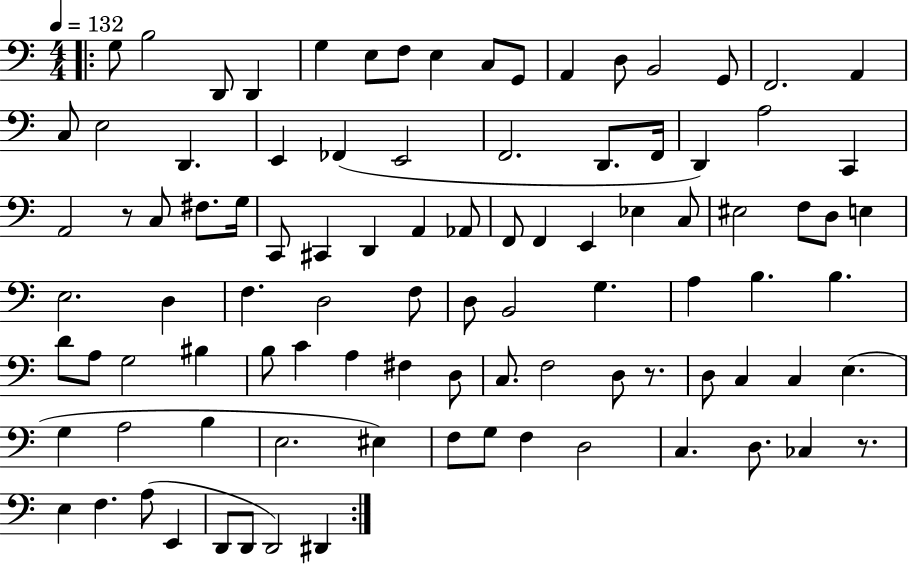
G3/e B3/h D2/e D2/q G3/q E3/e F3/e E3/q C3/e G2/e A2/q D3/e B2/h G2/e F2/h. A2/q C3/e E3/h D2/q. E2/q Fb2/q E2/h F2/h. D2/e. F2/s D2/q A3/h C2/q A2/h R/e C3/e F#3/e. G3/s C2/e C#2/q D2/q A2/q Ab2/e F2/e F2/q E2/q Eb3/q C3/e E#3/h F3/e D3/e E3/q E3/h. D3/q F3/q. D3/h F3/e D3/e B2/h G3/q. A3/q B3/q. B3/q. D4/e A3/e G3/h B#3/q B3/e C4/q A3/q F#3/q D3/e C3/e. F3/h D3/e R/e. D3/e C3/q C3/q E3/q. G3/q A3/h B3/q E3/h. E#3/q F3/e G3/e F3/q D3/h C3/q. D3/e. Cb3/q R/e. E3/q F3/q. A3/e E2/q D2/e D2/e D2/h D#2/q